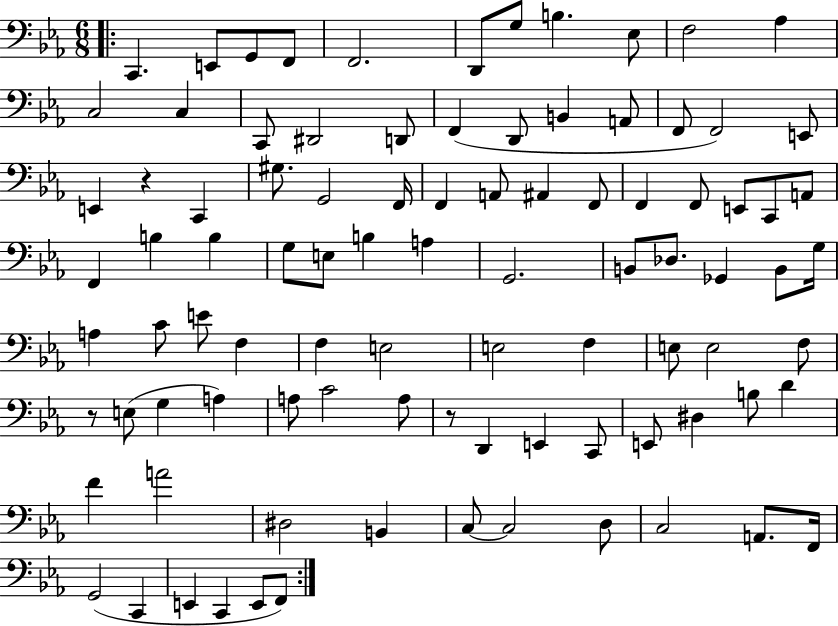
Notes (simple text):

C2/q. E2/e G2/e F2/e F2/h. D2/e G3/e B3/q. Eb3/e F3/h Ab3/q C3/h C3/q C2/e D#2/h D2/e F2/q D2/e B2/q A2/e F2/e F2/h E2/e E2/q R/q C2/q G#3/e. G2/h F2/s F2/q A2/e A#2/q F2/e F2/q F2/e E2/e C2/e A2/e F2/q B3/q B3/q G3/e E3/e B3/q A3/q G2/h. B2/e Db3/e. Gb2/q B2/e G3/s A3/q C4/e E4/e F3/q F3/q E3/h E3/h F3/q E3/e E3/h F3/e R/e E3/e G3/q A3/q A3/e C4/h A3/e R/e D2/q E2/q C2/e E2/e D#3/q B3/e D4/q F4/q A4/h D#3/h B2/q C3/e C3/h D3/e C3/h A2/e. F2/s G2/h C2/q E2/q C2/q E2/e F2/e